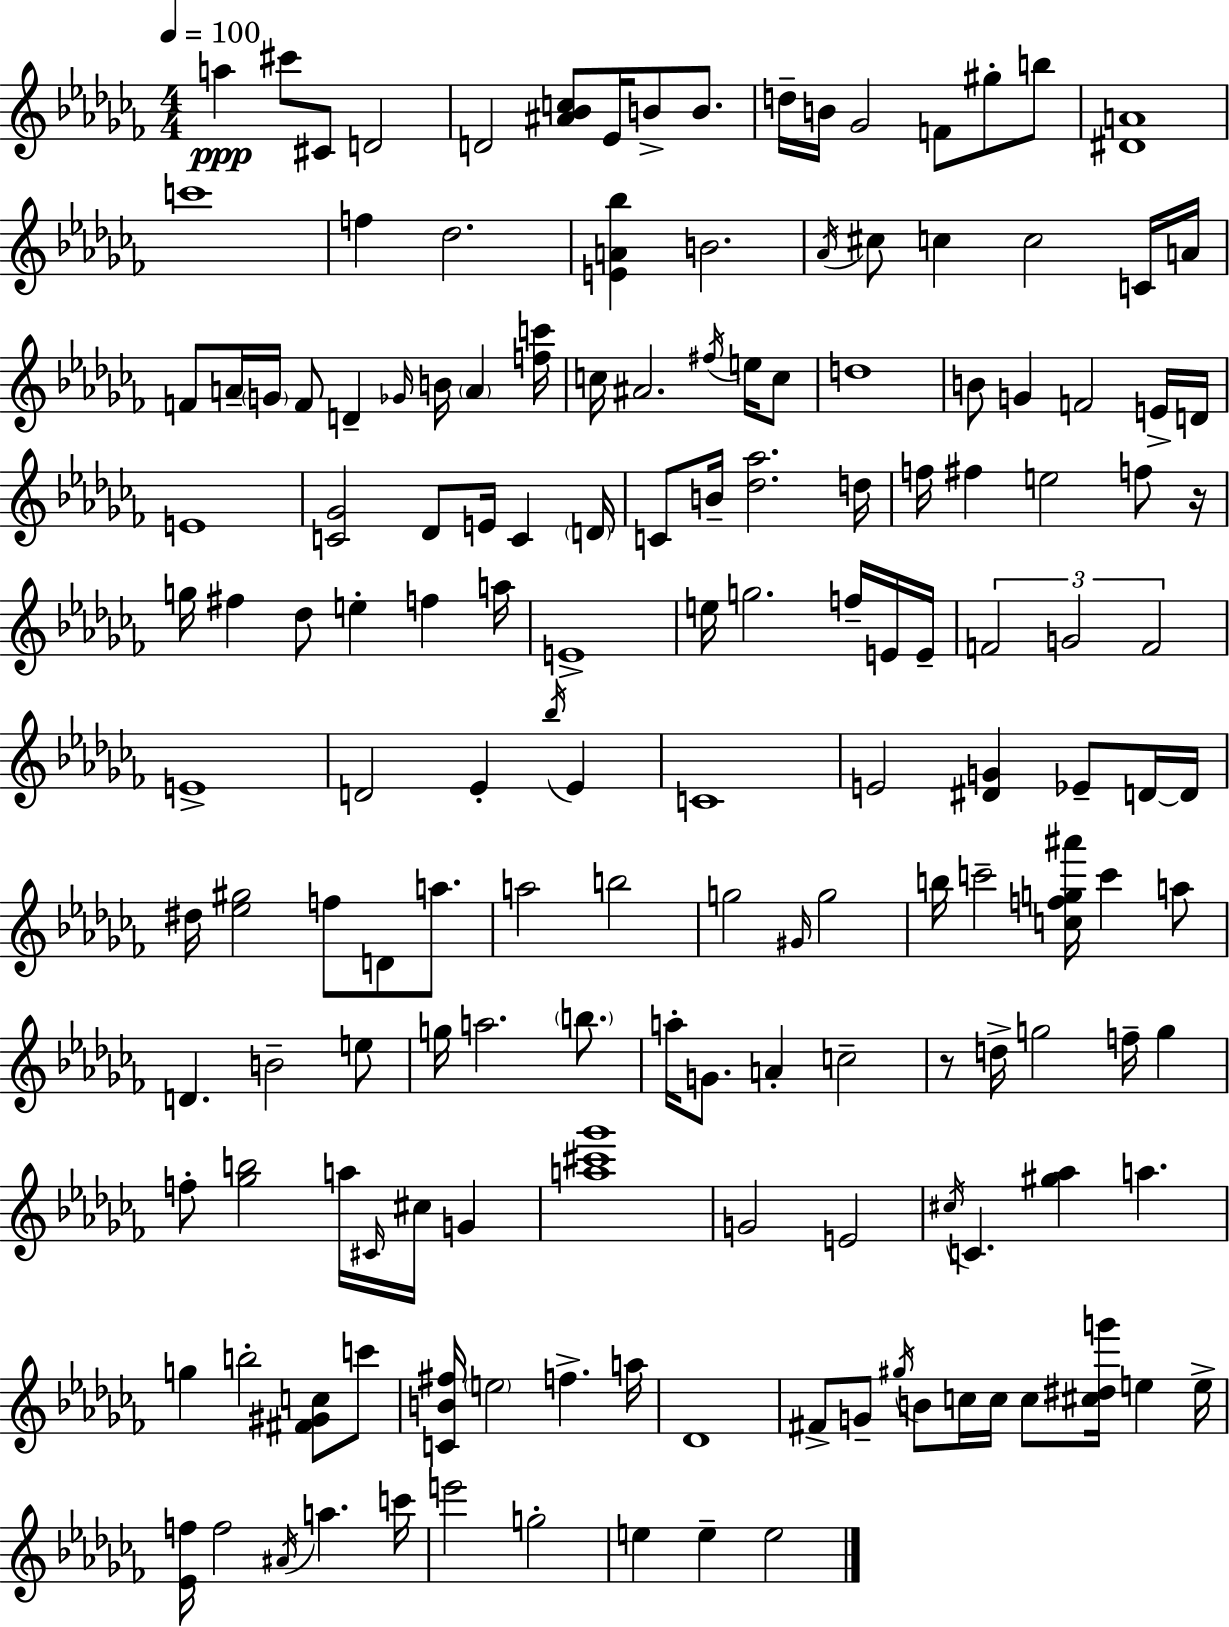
{
  \clef treble
  \numericTimeSignature
  \time 4/4
  \key aes \minor
  \tempo 4 = 100
  a''4\ppp cis'''8 cis'8 d'2 | d'2 <ais' bes' c''>8 ees'16 b'8-> b'8. | d''16-- b'16 ges'2 f'8 gis''8-. b''8 | <dis' a'>1 | \break c'''1 | f''4 des''2. | <e' a' bes''>4 b'2. | \acciaccatura { aes'16 } cis''8 c''4 c''2 c'16 a'16 | \break f'8 a'16-- \parenthesize g'16 f'8 d'4-- \grace { ges'16 } b'16 \parenthesize a'4 <f'' c'''>16 | c''16 ais'2. \acciaccatura { fis''16 } e''16 c''8 | d''1 | b'8 g'4 f'2 e'16-> d'16 | \break e'1 | <c' ges'>2 des'8 e'16 c'4 \parenthesize d'16 | c'8 b'16-- <des'' aes''>2. d''16 | f''16 fis''4 e''2 f''8 r16 | \break g''16 fis''4 des''8 e''4-. f''4 a''16 | e'1-> | e''16 g''2. f''16-- e'16 e'16-- | \tuplet 3/2 { f'2 g'2 f'2 } | \break e'1-> | d'2 ees'4-. \acciaccatura { bes''16 } ees'4 | c'1 | e'2 <dis' g'>4 ees'8-- d'16~ d'16 | \break dis''16 <ees'' gis''>2 f''8 d'8 a''8. | a''2 b''2 | g''2 \grace { gis'16 } g''2 | b''16 c'''2-- <c'' f'' g'' ais'''>16 c'''4 a''8 | \break d'4. b'2-- e''8 | g''16 a''2. \parenthesize b''8. | a''16-. g'8. a'4-. c''2-- | r8 d''16-> g''2 f''16-- g''4 | \break f''8-. <ges'' b''>2 a''16 \grace { cis'16 } cis''16 g'4 | <a'' cis''' ges'''>1 | g'2 e'2 | \acciaccatura { cis''16 } c'4. <gis'' aes''>4 a''4. | \break g''4 b''2-. <fis' gis' c''>8 c'''8 | <c' b' fis''>16 \parenthesize e''2 f''4.-> a''16 | des'1 | fis'8-> g'8-- \acciaccatura { gis''16 } b'8 c''16 c''16 c''8 <cis'' dis'' g'''>16 e''4 e''16-> | \break <ees' f''>16 f''2 \acciaccatura { ais'16 } a''4. c'''16 | e'''2 g''2-. | e''4 e''4-- e''2 | \bar "|."
}